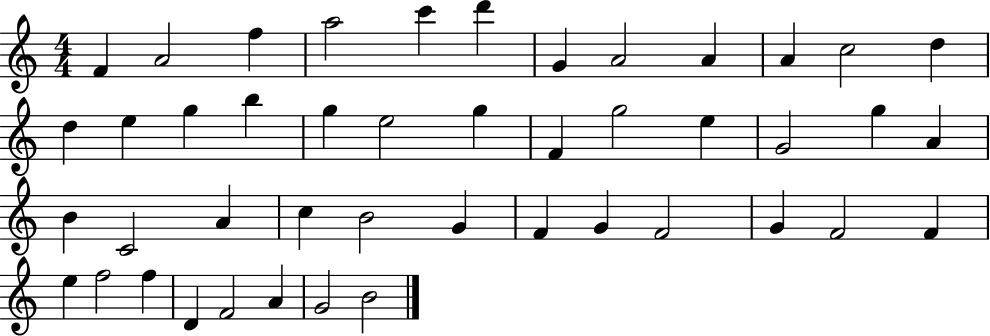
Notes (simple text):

F4/q A4/h F5/q A5/h C6/q D6/q G4/q A4/h A4/q A4/q C5/h D5/q D5/q E5/q G5/q B5/q G5/q E5/h G5/q F4/q G5/h E5/q G4/h G5/q A4/q B4/q C4/h A4/q C5/q B4/h G4/q F4/q G4/q F4/h G4/q F4/h F4/q E5/q F5/h F5/q D4/q F4/h A4/q G4/h B4/h